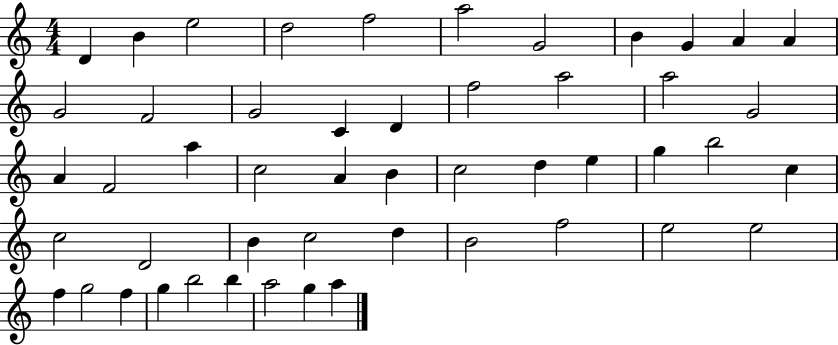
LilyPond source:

{
  \clef treble
  \numericTimeSignature
  \time 4/4
  \key c \major
  d'4 b'4 e''2 | d''2 f''2 | a''2 g'2 | b'4 g'4 a'4 a'4 | \break g'2 f'2 | g'2 c'4 d'4 | f''2 a''2 | a''2 g'2 | \break a'4 f'2 a''4 | c''2 a'4 b'4 | c''2 d''4 e''4 | g''4 b''2 c''4 | \break c''2 d'2 | b'4 c''2 d''4 | b'2 f''2 | e''2 e''2 | \break f''4 g''2 f''4 | g''4 b''2 b''4 | a''2 g''4 a''4 | \bar "|."
}